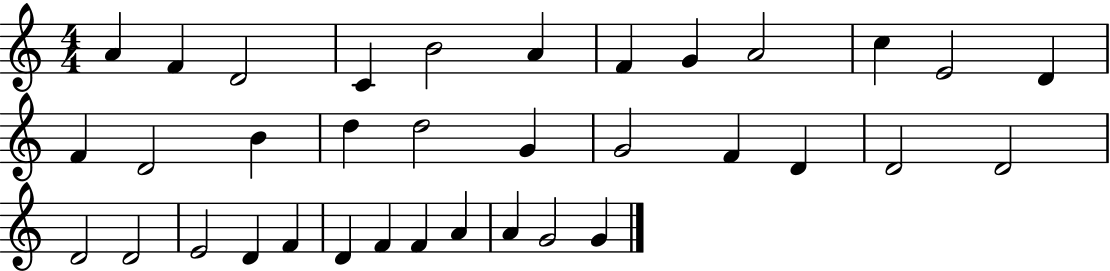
{
  \clef treble
  \numericTimeSignature
  \time 4/4
  \key c \major
  a'4 f'4 d'2 | c'4 b'2 a'4 | f'4 g'4 a'2 | c''4 e'2 d'4 | \break f'4 d'2 b'4 | d''4 d''2 g'4 | g'2 f'4 d'4 | d'2 d'2 | \break d'2 d'2 | e'2 d'4 f'4 | d'4 f'4 f'4 a'4 | a'4 g'2 g'4 | \break \bar "|."
}